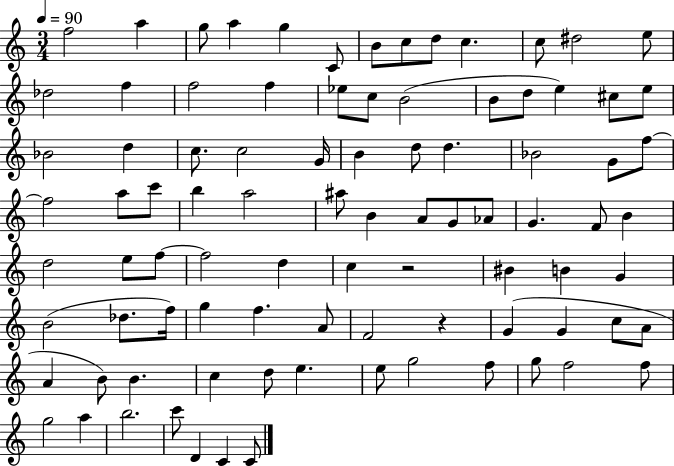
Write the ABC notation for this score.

X:1
T:
M:3/4
L:1/8
Q:1/4=90
K:C
f4 a2 | g a2 g2 C | B c d c3 | c ^d4 e |
_d4 f2 | f4 f2 | _e c (B4 | B d e2) ^c e |
_B4 d2 | c3/2 c4 G/2 | B2 d d3 | _B4 G f- |
f4 a c' | b2 a4 | ^a B2 =A G _A | G3 F B2 |
d4 e f- | f4 d2 | c2 z4 | ^B2 =B2 G2 |
(B4 _d3/2 f/2) | g2 f3 A | F4 z2 | (G2 G2 c A |
A2 B) B3 | c2 d e3 | e g4 f | g f4 f |
g4 a2 | b6 | c' D2 C2 C |]